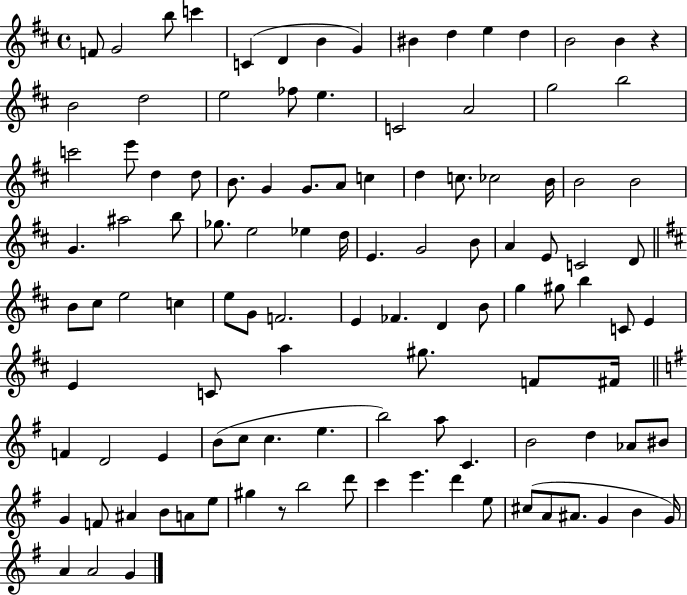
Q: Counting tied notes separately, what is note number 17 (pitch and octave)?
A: E5